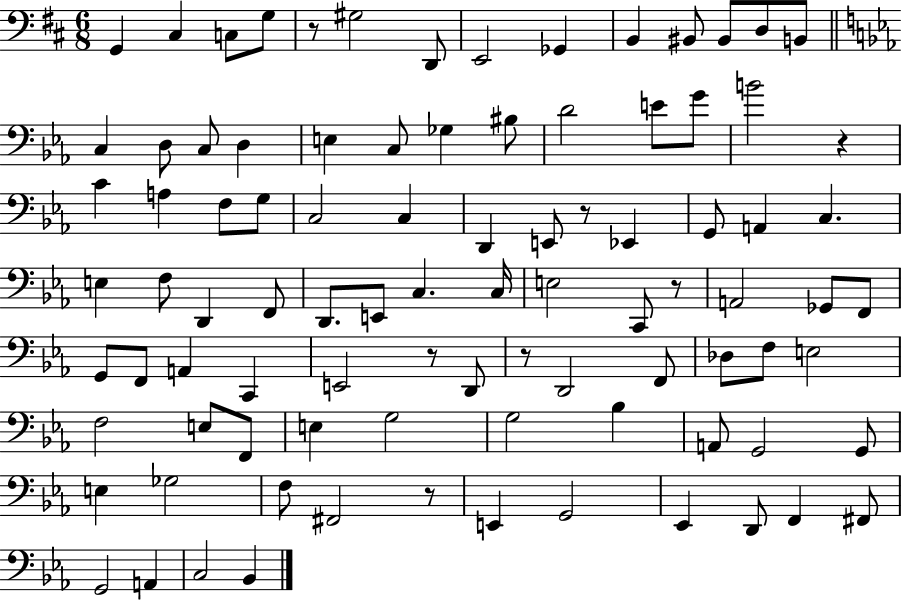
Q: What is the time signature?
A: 6/8